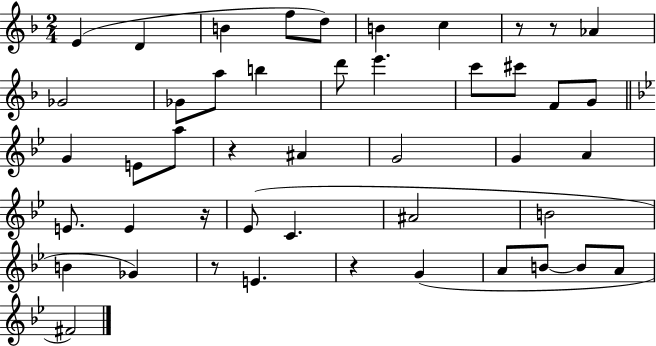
E4/q D4/q B4/q F5/e D5/e B4/q C5/q R/e R/e Ab4/q Gb4/h Gb4/e A5/e B5/q D6/e E6/q. C6/e C#6/e F4/e G4/e G4/q E4/e A5/e R/q A#4/q G4/h G4/q A4/q E4/e. E4/q R/s Eb4/e C4/q. A#4/h B4/h B4/q Gb4/q R/e E4/q. R/q G4/q A4/e B4/e B4/e A4/e F#4/h